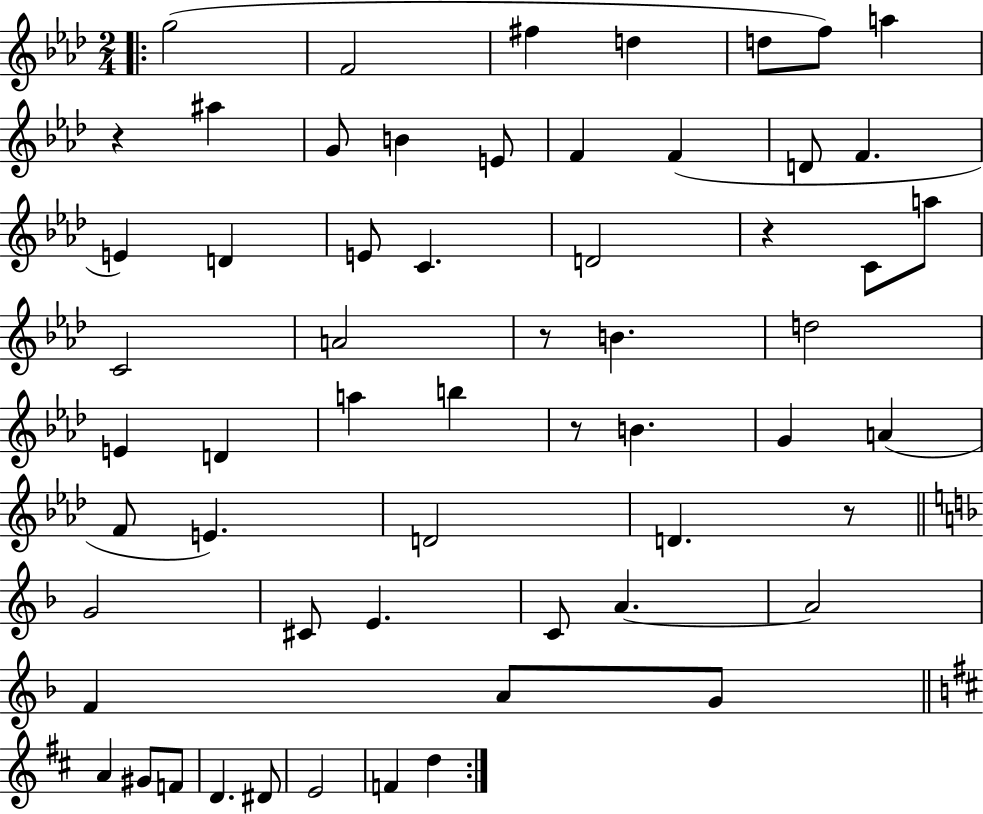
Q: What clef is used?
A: treble